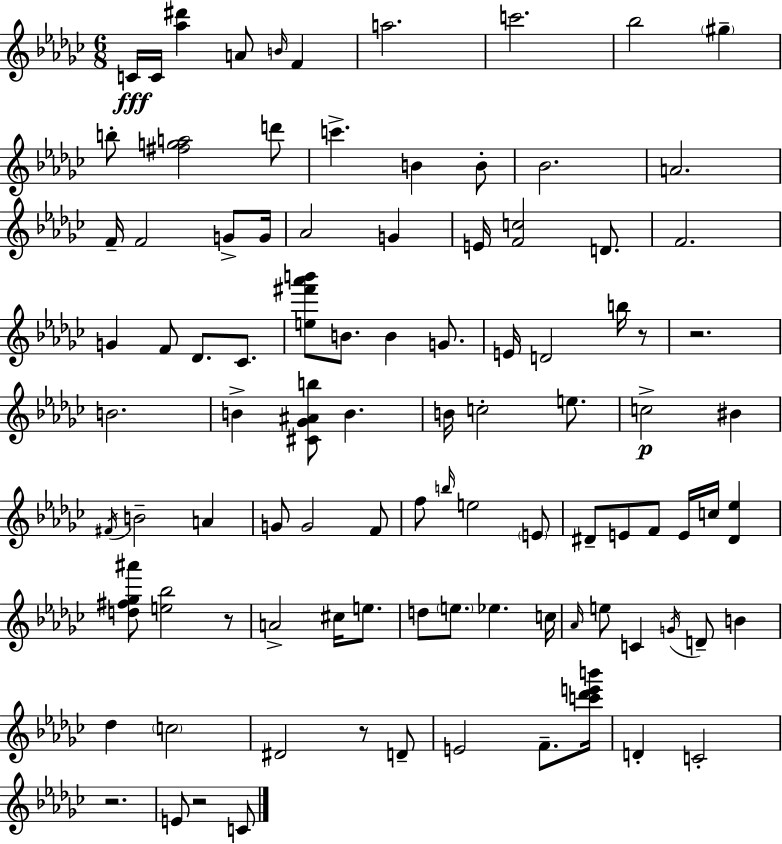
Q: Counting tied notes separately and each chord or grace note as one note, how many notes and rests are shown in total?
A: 96